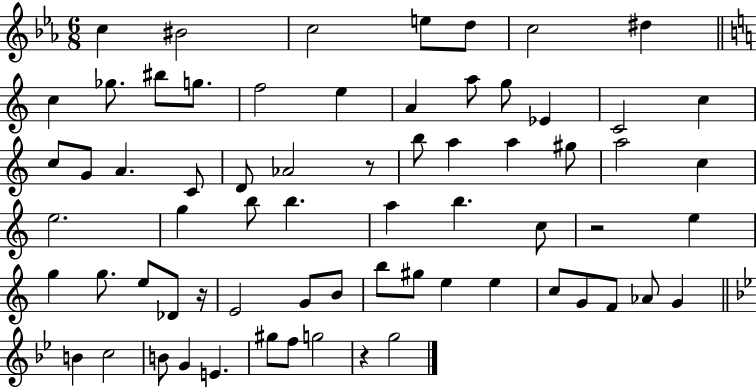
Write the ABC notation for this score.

X:1
T:
M:6/8
L:1/8
K:Eb
c2 ^B4 | c4 =e d | c4 ^d2 ||
K:C
c2 _g3/2 ^b =g3/2 | f4 e2 | A2 a g _E2 | C4 c2 |
c G A3 C | D _A4 z | b a2 a2 ^g | a4 c2 |
e6 | g2 b b3 | a2 b3 c | z4 e2 |
g2 g3/2 e _D z/2 | E4 G B | b ^g e2 e2 | c G F _A G2 ||
K:Bb
=B2 c4 | =B G2 =E3 | ^g f =g4 | z2 g4 |]